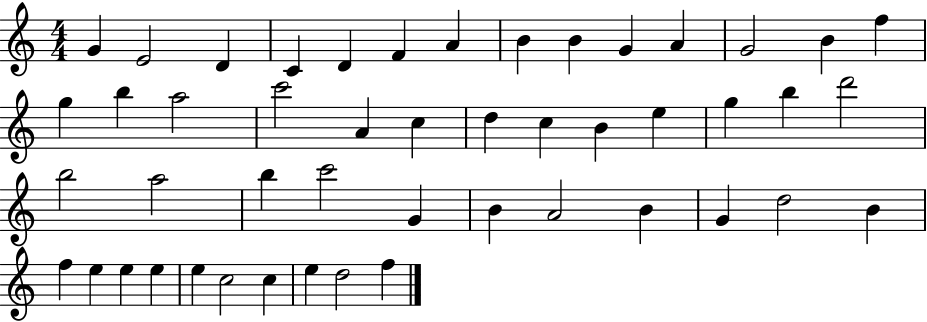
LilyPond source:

{
  \clef treble
  \numericTimeSignature
  \time 4/4
  \key c \major
  g'4 e'2 d'4 | c'4 d'4 f'4 a'4 | b'4 b'4 g'4 a'4 | g'2 b'4 f''4 | \break g''4 b''4 a''2 | c'''2 a'4 c''4 | d''4 c''4 b'4 e''4 | g''4 b''4 d'''2 | \break b''2 a''2 | b''4 c'''2 g'4 | b'4 a'2 b'4 | g'4 d''2 b'4 | \break f''4 e''4 e''4 e''4 | e''4 c''2 c''4 | e''4 d''2 f''4 | \bar "|."
}